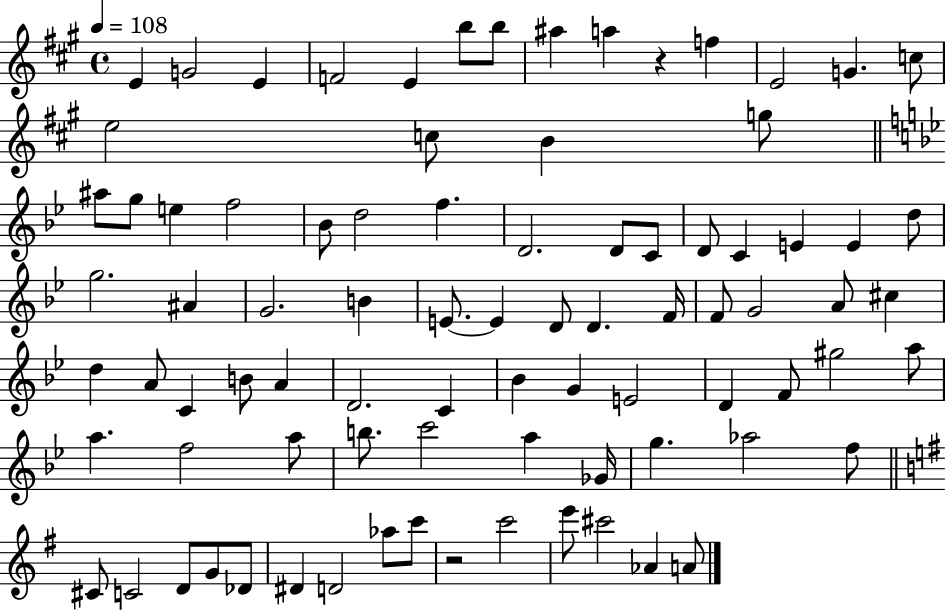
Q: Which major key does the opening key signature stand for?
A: A major